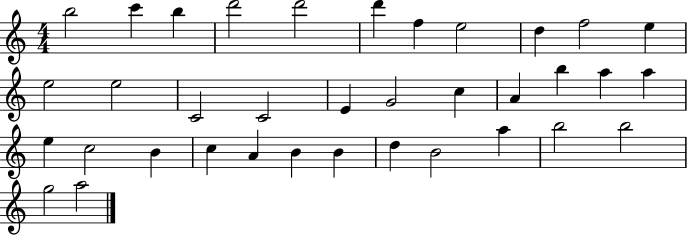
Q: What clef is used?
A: treble